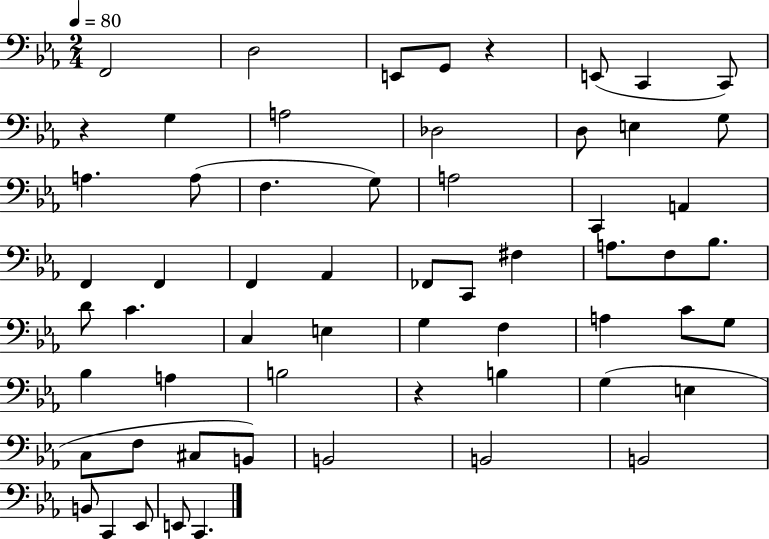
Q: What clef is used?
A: bass